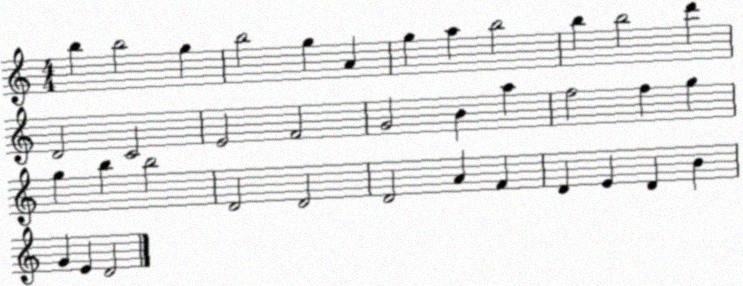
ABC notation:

X:1
T:
M:4/4
L:1/8
K:C
b2 b4 g2 | b4 g2 A2 | g2 a2 b4 | b2 b4 d'2 |
D4 C4 | E4 F4 | G4 B2 a2 | f4 f2 g2 |
g2 b2 b4 | D4 D4 | D4 A2 F2 | D2 E2 D2 B2 |
G2 E2 D4 |]